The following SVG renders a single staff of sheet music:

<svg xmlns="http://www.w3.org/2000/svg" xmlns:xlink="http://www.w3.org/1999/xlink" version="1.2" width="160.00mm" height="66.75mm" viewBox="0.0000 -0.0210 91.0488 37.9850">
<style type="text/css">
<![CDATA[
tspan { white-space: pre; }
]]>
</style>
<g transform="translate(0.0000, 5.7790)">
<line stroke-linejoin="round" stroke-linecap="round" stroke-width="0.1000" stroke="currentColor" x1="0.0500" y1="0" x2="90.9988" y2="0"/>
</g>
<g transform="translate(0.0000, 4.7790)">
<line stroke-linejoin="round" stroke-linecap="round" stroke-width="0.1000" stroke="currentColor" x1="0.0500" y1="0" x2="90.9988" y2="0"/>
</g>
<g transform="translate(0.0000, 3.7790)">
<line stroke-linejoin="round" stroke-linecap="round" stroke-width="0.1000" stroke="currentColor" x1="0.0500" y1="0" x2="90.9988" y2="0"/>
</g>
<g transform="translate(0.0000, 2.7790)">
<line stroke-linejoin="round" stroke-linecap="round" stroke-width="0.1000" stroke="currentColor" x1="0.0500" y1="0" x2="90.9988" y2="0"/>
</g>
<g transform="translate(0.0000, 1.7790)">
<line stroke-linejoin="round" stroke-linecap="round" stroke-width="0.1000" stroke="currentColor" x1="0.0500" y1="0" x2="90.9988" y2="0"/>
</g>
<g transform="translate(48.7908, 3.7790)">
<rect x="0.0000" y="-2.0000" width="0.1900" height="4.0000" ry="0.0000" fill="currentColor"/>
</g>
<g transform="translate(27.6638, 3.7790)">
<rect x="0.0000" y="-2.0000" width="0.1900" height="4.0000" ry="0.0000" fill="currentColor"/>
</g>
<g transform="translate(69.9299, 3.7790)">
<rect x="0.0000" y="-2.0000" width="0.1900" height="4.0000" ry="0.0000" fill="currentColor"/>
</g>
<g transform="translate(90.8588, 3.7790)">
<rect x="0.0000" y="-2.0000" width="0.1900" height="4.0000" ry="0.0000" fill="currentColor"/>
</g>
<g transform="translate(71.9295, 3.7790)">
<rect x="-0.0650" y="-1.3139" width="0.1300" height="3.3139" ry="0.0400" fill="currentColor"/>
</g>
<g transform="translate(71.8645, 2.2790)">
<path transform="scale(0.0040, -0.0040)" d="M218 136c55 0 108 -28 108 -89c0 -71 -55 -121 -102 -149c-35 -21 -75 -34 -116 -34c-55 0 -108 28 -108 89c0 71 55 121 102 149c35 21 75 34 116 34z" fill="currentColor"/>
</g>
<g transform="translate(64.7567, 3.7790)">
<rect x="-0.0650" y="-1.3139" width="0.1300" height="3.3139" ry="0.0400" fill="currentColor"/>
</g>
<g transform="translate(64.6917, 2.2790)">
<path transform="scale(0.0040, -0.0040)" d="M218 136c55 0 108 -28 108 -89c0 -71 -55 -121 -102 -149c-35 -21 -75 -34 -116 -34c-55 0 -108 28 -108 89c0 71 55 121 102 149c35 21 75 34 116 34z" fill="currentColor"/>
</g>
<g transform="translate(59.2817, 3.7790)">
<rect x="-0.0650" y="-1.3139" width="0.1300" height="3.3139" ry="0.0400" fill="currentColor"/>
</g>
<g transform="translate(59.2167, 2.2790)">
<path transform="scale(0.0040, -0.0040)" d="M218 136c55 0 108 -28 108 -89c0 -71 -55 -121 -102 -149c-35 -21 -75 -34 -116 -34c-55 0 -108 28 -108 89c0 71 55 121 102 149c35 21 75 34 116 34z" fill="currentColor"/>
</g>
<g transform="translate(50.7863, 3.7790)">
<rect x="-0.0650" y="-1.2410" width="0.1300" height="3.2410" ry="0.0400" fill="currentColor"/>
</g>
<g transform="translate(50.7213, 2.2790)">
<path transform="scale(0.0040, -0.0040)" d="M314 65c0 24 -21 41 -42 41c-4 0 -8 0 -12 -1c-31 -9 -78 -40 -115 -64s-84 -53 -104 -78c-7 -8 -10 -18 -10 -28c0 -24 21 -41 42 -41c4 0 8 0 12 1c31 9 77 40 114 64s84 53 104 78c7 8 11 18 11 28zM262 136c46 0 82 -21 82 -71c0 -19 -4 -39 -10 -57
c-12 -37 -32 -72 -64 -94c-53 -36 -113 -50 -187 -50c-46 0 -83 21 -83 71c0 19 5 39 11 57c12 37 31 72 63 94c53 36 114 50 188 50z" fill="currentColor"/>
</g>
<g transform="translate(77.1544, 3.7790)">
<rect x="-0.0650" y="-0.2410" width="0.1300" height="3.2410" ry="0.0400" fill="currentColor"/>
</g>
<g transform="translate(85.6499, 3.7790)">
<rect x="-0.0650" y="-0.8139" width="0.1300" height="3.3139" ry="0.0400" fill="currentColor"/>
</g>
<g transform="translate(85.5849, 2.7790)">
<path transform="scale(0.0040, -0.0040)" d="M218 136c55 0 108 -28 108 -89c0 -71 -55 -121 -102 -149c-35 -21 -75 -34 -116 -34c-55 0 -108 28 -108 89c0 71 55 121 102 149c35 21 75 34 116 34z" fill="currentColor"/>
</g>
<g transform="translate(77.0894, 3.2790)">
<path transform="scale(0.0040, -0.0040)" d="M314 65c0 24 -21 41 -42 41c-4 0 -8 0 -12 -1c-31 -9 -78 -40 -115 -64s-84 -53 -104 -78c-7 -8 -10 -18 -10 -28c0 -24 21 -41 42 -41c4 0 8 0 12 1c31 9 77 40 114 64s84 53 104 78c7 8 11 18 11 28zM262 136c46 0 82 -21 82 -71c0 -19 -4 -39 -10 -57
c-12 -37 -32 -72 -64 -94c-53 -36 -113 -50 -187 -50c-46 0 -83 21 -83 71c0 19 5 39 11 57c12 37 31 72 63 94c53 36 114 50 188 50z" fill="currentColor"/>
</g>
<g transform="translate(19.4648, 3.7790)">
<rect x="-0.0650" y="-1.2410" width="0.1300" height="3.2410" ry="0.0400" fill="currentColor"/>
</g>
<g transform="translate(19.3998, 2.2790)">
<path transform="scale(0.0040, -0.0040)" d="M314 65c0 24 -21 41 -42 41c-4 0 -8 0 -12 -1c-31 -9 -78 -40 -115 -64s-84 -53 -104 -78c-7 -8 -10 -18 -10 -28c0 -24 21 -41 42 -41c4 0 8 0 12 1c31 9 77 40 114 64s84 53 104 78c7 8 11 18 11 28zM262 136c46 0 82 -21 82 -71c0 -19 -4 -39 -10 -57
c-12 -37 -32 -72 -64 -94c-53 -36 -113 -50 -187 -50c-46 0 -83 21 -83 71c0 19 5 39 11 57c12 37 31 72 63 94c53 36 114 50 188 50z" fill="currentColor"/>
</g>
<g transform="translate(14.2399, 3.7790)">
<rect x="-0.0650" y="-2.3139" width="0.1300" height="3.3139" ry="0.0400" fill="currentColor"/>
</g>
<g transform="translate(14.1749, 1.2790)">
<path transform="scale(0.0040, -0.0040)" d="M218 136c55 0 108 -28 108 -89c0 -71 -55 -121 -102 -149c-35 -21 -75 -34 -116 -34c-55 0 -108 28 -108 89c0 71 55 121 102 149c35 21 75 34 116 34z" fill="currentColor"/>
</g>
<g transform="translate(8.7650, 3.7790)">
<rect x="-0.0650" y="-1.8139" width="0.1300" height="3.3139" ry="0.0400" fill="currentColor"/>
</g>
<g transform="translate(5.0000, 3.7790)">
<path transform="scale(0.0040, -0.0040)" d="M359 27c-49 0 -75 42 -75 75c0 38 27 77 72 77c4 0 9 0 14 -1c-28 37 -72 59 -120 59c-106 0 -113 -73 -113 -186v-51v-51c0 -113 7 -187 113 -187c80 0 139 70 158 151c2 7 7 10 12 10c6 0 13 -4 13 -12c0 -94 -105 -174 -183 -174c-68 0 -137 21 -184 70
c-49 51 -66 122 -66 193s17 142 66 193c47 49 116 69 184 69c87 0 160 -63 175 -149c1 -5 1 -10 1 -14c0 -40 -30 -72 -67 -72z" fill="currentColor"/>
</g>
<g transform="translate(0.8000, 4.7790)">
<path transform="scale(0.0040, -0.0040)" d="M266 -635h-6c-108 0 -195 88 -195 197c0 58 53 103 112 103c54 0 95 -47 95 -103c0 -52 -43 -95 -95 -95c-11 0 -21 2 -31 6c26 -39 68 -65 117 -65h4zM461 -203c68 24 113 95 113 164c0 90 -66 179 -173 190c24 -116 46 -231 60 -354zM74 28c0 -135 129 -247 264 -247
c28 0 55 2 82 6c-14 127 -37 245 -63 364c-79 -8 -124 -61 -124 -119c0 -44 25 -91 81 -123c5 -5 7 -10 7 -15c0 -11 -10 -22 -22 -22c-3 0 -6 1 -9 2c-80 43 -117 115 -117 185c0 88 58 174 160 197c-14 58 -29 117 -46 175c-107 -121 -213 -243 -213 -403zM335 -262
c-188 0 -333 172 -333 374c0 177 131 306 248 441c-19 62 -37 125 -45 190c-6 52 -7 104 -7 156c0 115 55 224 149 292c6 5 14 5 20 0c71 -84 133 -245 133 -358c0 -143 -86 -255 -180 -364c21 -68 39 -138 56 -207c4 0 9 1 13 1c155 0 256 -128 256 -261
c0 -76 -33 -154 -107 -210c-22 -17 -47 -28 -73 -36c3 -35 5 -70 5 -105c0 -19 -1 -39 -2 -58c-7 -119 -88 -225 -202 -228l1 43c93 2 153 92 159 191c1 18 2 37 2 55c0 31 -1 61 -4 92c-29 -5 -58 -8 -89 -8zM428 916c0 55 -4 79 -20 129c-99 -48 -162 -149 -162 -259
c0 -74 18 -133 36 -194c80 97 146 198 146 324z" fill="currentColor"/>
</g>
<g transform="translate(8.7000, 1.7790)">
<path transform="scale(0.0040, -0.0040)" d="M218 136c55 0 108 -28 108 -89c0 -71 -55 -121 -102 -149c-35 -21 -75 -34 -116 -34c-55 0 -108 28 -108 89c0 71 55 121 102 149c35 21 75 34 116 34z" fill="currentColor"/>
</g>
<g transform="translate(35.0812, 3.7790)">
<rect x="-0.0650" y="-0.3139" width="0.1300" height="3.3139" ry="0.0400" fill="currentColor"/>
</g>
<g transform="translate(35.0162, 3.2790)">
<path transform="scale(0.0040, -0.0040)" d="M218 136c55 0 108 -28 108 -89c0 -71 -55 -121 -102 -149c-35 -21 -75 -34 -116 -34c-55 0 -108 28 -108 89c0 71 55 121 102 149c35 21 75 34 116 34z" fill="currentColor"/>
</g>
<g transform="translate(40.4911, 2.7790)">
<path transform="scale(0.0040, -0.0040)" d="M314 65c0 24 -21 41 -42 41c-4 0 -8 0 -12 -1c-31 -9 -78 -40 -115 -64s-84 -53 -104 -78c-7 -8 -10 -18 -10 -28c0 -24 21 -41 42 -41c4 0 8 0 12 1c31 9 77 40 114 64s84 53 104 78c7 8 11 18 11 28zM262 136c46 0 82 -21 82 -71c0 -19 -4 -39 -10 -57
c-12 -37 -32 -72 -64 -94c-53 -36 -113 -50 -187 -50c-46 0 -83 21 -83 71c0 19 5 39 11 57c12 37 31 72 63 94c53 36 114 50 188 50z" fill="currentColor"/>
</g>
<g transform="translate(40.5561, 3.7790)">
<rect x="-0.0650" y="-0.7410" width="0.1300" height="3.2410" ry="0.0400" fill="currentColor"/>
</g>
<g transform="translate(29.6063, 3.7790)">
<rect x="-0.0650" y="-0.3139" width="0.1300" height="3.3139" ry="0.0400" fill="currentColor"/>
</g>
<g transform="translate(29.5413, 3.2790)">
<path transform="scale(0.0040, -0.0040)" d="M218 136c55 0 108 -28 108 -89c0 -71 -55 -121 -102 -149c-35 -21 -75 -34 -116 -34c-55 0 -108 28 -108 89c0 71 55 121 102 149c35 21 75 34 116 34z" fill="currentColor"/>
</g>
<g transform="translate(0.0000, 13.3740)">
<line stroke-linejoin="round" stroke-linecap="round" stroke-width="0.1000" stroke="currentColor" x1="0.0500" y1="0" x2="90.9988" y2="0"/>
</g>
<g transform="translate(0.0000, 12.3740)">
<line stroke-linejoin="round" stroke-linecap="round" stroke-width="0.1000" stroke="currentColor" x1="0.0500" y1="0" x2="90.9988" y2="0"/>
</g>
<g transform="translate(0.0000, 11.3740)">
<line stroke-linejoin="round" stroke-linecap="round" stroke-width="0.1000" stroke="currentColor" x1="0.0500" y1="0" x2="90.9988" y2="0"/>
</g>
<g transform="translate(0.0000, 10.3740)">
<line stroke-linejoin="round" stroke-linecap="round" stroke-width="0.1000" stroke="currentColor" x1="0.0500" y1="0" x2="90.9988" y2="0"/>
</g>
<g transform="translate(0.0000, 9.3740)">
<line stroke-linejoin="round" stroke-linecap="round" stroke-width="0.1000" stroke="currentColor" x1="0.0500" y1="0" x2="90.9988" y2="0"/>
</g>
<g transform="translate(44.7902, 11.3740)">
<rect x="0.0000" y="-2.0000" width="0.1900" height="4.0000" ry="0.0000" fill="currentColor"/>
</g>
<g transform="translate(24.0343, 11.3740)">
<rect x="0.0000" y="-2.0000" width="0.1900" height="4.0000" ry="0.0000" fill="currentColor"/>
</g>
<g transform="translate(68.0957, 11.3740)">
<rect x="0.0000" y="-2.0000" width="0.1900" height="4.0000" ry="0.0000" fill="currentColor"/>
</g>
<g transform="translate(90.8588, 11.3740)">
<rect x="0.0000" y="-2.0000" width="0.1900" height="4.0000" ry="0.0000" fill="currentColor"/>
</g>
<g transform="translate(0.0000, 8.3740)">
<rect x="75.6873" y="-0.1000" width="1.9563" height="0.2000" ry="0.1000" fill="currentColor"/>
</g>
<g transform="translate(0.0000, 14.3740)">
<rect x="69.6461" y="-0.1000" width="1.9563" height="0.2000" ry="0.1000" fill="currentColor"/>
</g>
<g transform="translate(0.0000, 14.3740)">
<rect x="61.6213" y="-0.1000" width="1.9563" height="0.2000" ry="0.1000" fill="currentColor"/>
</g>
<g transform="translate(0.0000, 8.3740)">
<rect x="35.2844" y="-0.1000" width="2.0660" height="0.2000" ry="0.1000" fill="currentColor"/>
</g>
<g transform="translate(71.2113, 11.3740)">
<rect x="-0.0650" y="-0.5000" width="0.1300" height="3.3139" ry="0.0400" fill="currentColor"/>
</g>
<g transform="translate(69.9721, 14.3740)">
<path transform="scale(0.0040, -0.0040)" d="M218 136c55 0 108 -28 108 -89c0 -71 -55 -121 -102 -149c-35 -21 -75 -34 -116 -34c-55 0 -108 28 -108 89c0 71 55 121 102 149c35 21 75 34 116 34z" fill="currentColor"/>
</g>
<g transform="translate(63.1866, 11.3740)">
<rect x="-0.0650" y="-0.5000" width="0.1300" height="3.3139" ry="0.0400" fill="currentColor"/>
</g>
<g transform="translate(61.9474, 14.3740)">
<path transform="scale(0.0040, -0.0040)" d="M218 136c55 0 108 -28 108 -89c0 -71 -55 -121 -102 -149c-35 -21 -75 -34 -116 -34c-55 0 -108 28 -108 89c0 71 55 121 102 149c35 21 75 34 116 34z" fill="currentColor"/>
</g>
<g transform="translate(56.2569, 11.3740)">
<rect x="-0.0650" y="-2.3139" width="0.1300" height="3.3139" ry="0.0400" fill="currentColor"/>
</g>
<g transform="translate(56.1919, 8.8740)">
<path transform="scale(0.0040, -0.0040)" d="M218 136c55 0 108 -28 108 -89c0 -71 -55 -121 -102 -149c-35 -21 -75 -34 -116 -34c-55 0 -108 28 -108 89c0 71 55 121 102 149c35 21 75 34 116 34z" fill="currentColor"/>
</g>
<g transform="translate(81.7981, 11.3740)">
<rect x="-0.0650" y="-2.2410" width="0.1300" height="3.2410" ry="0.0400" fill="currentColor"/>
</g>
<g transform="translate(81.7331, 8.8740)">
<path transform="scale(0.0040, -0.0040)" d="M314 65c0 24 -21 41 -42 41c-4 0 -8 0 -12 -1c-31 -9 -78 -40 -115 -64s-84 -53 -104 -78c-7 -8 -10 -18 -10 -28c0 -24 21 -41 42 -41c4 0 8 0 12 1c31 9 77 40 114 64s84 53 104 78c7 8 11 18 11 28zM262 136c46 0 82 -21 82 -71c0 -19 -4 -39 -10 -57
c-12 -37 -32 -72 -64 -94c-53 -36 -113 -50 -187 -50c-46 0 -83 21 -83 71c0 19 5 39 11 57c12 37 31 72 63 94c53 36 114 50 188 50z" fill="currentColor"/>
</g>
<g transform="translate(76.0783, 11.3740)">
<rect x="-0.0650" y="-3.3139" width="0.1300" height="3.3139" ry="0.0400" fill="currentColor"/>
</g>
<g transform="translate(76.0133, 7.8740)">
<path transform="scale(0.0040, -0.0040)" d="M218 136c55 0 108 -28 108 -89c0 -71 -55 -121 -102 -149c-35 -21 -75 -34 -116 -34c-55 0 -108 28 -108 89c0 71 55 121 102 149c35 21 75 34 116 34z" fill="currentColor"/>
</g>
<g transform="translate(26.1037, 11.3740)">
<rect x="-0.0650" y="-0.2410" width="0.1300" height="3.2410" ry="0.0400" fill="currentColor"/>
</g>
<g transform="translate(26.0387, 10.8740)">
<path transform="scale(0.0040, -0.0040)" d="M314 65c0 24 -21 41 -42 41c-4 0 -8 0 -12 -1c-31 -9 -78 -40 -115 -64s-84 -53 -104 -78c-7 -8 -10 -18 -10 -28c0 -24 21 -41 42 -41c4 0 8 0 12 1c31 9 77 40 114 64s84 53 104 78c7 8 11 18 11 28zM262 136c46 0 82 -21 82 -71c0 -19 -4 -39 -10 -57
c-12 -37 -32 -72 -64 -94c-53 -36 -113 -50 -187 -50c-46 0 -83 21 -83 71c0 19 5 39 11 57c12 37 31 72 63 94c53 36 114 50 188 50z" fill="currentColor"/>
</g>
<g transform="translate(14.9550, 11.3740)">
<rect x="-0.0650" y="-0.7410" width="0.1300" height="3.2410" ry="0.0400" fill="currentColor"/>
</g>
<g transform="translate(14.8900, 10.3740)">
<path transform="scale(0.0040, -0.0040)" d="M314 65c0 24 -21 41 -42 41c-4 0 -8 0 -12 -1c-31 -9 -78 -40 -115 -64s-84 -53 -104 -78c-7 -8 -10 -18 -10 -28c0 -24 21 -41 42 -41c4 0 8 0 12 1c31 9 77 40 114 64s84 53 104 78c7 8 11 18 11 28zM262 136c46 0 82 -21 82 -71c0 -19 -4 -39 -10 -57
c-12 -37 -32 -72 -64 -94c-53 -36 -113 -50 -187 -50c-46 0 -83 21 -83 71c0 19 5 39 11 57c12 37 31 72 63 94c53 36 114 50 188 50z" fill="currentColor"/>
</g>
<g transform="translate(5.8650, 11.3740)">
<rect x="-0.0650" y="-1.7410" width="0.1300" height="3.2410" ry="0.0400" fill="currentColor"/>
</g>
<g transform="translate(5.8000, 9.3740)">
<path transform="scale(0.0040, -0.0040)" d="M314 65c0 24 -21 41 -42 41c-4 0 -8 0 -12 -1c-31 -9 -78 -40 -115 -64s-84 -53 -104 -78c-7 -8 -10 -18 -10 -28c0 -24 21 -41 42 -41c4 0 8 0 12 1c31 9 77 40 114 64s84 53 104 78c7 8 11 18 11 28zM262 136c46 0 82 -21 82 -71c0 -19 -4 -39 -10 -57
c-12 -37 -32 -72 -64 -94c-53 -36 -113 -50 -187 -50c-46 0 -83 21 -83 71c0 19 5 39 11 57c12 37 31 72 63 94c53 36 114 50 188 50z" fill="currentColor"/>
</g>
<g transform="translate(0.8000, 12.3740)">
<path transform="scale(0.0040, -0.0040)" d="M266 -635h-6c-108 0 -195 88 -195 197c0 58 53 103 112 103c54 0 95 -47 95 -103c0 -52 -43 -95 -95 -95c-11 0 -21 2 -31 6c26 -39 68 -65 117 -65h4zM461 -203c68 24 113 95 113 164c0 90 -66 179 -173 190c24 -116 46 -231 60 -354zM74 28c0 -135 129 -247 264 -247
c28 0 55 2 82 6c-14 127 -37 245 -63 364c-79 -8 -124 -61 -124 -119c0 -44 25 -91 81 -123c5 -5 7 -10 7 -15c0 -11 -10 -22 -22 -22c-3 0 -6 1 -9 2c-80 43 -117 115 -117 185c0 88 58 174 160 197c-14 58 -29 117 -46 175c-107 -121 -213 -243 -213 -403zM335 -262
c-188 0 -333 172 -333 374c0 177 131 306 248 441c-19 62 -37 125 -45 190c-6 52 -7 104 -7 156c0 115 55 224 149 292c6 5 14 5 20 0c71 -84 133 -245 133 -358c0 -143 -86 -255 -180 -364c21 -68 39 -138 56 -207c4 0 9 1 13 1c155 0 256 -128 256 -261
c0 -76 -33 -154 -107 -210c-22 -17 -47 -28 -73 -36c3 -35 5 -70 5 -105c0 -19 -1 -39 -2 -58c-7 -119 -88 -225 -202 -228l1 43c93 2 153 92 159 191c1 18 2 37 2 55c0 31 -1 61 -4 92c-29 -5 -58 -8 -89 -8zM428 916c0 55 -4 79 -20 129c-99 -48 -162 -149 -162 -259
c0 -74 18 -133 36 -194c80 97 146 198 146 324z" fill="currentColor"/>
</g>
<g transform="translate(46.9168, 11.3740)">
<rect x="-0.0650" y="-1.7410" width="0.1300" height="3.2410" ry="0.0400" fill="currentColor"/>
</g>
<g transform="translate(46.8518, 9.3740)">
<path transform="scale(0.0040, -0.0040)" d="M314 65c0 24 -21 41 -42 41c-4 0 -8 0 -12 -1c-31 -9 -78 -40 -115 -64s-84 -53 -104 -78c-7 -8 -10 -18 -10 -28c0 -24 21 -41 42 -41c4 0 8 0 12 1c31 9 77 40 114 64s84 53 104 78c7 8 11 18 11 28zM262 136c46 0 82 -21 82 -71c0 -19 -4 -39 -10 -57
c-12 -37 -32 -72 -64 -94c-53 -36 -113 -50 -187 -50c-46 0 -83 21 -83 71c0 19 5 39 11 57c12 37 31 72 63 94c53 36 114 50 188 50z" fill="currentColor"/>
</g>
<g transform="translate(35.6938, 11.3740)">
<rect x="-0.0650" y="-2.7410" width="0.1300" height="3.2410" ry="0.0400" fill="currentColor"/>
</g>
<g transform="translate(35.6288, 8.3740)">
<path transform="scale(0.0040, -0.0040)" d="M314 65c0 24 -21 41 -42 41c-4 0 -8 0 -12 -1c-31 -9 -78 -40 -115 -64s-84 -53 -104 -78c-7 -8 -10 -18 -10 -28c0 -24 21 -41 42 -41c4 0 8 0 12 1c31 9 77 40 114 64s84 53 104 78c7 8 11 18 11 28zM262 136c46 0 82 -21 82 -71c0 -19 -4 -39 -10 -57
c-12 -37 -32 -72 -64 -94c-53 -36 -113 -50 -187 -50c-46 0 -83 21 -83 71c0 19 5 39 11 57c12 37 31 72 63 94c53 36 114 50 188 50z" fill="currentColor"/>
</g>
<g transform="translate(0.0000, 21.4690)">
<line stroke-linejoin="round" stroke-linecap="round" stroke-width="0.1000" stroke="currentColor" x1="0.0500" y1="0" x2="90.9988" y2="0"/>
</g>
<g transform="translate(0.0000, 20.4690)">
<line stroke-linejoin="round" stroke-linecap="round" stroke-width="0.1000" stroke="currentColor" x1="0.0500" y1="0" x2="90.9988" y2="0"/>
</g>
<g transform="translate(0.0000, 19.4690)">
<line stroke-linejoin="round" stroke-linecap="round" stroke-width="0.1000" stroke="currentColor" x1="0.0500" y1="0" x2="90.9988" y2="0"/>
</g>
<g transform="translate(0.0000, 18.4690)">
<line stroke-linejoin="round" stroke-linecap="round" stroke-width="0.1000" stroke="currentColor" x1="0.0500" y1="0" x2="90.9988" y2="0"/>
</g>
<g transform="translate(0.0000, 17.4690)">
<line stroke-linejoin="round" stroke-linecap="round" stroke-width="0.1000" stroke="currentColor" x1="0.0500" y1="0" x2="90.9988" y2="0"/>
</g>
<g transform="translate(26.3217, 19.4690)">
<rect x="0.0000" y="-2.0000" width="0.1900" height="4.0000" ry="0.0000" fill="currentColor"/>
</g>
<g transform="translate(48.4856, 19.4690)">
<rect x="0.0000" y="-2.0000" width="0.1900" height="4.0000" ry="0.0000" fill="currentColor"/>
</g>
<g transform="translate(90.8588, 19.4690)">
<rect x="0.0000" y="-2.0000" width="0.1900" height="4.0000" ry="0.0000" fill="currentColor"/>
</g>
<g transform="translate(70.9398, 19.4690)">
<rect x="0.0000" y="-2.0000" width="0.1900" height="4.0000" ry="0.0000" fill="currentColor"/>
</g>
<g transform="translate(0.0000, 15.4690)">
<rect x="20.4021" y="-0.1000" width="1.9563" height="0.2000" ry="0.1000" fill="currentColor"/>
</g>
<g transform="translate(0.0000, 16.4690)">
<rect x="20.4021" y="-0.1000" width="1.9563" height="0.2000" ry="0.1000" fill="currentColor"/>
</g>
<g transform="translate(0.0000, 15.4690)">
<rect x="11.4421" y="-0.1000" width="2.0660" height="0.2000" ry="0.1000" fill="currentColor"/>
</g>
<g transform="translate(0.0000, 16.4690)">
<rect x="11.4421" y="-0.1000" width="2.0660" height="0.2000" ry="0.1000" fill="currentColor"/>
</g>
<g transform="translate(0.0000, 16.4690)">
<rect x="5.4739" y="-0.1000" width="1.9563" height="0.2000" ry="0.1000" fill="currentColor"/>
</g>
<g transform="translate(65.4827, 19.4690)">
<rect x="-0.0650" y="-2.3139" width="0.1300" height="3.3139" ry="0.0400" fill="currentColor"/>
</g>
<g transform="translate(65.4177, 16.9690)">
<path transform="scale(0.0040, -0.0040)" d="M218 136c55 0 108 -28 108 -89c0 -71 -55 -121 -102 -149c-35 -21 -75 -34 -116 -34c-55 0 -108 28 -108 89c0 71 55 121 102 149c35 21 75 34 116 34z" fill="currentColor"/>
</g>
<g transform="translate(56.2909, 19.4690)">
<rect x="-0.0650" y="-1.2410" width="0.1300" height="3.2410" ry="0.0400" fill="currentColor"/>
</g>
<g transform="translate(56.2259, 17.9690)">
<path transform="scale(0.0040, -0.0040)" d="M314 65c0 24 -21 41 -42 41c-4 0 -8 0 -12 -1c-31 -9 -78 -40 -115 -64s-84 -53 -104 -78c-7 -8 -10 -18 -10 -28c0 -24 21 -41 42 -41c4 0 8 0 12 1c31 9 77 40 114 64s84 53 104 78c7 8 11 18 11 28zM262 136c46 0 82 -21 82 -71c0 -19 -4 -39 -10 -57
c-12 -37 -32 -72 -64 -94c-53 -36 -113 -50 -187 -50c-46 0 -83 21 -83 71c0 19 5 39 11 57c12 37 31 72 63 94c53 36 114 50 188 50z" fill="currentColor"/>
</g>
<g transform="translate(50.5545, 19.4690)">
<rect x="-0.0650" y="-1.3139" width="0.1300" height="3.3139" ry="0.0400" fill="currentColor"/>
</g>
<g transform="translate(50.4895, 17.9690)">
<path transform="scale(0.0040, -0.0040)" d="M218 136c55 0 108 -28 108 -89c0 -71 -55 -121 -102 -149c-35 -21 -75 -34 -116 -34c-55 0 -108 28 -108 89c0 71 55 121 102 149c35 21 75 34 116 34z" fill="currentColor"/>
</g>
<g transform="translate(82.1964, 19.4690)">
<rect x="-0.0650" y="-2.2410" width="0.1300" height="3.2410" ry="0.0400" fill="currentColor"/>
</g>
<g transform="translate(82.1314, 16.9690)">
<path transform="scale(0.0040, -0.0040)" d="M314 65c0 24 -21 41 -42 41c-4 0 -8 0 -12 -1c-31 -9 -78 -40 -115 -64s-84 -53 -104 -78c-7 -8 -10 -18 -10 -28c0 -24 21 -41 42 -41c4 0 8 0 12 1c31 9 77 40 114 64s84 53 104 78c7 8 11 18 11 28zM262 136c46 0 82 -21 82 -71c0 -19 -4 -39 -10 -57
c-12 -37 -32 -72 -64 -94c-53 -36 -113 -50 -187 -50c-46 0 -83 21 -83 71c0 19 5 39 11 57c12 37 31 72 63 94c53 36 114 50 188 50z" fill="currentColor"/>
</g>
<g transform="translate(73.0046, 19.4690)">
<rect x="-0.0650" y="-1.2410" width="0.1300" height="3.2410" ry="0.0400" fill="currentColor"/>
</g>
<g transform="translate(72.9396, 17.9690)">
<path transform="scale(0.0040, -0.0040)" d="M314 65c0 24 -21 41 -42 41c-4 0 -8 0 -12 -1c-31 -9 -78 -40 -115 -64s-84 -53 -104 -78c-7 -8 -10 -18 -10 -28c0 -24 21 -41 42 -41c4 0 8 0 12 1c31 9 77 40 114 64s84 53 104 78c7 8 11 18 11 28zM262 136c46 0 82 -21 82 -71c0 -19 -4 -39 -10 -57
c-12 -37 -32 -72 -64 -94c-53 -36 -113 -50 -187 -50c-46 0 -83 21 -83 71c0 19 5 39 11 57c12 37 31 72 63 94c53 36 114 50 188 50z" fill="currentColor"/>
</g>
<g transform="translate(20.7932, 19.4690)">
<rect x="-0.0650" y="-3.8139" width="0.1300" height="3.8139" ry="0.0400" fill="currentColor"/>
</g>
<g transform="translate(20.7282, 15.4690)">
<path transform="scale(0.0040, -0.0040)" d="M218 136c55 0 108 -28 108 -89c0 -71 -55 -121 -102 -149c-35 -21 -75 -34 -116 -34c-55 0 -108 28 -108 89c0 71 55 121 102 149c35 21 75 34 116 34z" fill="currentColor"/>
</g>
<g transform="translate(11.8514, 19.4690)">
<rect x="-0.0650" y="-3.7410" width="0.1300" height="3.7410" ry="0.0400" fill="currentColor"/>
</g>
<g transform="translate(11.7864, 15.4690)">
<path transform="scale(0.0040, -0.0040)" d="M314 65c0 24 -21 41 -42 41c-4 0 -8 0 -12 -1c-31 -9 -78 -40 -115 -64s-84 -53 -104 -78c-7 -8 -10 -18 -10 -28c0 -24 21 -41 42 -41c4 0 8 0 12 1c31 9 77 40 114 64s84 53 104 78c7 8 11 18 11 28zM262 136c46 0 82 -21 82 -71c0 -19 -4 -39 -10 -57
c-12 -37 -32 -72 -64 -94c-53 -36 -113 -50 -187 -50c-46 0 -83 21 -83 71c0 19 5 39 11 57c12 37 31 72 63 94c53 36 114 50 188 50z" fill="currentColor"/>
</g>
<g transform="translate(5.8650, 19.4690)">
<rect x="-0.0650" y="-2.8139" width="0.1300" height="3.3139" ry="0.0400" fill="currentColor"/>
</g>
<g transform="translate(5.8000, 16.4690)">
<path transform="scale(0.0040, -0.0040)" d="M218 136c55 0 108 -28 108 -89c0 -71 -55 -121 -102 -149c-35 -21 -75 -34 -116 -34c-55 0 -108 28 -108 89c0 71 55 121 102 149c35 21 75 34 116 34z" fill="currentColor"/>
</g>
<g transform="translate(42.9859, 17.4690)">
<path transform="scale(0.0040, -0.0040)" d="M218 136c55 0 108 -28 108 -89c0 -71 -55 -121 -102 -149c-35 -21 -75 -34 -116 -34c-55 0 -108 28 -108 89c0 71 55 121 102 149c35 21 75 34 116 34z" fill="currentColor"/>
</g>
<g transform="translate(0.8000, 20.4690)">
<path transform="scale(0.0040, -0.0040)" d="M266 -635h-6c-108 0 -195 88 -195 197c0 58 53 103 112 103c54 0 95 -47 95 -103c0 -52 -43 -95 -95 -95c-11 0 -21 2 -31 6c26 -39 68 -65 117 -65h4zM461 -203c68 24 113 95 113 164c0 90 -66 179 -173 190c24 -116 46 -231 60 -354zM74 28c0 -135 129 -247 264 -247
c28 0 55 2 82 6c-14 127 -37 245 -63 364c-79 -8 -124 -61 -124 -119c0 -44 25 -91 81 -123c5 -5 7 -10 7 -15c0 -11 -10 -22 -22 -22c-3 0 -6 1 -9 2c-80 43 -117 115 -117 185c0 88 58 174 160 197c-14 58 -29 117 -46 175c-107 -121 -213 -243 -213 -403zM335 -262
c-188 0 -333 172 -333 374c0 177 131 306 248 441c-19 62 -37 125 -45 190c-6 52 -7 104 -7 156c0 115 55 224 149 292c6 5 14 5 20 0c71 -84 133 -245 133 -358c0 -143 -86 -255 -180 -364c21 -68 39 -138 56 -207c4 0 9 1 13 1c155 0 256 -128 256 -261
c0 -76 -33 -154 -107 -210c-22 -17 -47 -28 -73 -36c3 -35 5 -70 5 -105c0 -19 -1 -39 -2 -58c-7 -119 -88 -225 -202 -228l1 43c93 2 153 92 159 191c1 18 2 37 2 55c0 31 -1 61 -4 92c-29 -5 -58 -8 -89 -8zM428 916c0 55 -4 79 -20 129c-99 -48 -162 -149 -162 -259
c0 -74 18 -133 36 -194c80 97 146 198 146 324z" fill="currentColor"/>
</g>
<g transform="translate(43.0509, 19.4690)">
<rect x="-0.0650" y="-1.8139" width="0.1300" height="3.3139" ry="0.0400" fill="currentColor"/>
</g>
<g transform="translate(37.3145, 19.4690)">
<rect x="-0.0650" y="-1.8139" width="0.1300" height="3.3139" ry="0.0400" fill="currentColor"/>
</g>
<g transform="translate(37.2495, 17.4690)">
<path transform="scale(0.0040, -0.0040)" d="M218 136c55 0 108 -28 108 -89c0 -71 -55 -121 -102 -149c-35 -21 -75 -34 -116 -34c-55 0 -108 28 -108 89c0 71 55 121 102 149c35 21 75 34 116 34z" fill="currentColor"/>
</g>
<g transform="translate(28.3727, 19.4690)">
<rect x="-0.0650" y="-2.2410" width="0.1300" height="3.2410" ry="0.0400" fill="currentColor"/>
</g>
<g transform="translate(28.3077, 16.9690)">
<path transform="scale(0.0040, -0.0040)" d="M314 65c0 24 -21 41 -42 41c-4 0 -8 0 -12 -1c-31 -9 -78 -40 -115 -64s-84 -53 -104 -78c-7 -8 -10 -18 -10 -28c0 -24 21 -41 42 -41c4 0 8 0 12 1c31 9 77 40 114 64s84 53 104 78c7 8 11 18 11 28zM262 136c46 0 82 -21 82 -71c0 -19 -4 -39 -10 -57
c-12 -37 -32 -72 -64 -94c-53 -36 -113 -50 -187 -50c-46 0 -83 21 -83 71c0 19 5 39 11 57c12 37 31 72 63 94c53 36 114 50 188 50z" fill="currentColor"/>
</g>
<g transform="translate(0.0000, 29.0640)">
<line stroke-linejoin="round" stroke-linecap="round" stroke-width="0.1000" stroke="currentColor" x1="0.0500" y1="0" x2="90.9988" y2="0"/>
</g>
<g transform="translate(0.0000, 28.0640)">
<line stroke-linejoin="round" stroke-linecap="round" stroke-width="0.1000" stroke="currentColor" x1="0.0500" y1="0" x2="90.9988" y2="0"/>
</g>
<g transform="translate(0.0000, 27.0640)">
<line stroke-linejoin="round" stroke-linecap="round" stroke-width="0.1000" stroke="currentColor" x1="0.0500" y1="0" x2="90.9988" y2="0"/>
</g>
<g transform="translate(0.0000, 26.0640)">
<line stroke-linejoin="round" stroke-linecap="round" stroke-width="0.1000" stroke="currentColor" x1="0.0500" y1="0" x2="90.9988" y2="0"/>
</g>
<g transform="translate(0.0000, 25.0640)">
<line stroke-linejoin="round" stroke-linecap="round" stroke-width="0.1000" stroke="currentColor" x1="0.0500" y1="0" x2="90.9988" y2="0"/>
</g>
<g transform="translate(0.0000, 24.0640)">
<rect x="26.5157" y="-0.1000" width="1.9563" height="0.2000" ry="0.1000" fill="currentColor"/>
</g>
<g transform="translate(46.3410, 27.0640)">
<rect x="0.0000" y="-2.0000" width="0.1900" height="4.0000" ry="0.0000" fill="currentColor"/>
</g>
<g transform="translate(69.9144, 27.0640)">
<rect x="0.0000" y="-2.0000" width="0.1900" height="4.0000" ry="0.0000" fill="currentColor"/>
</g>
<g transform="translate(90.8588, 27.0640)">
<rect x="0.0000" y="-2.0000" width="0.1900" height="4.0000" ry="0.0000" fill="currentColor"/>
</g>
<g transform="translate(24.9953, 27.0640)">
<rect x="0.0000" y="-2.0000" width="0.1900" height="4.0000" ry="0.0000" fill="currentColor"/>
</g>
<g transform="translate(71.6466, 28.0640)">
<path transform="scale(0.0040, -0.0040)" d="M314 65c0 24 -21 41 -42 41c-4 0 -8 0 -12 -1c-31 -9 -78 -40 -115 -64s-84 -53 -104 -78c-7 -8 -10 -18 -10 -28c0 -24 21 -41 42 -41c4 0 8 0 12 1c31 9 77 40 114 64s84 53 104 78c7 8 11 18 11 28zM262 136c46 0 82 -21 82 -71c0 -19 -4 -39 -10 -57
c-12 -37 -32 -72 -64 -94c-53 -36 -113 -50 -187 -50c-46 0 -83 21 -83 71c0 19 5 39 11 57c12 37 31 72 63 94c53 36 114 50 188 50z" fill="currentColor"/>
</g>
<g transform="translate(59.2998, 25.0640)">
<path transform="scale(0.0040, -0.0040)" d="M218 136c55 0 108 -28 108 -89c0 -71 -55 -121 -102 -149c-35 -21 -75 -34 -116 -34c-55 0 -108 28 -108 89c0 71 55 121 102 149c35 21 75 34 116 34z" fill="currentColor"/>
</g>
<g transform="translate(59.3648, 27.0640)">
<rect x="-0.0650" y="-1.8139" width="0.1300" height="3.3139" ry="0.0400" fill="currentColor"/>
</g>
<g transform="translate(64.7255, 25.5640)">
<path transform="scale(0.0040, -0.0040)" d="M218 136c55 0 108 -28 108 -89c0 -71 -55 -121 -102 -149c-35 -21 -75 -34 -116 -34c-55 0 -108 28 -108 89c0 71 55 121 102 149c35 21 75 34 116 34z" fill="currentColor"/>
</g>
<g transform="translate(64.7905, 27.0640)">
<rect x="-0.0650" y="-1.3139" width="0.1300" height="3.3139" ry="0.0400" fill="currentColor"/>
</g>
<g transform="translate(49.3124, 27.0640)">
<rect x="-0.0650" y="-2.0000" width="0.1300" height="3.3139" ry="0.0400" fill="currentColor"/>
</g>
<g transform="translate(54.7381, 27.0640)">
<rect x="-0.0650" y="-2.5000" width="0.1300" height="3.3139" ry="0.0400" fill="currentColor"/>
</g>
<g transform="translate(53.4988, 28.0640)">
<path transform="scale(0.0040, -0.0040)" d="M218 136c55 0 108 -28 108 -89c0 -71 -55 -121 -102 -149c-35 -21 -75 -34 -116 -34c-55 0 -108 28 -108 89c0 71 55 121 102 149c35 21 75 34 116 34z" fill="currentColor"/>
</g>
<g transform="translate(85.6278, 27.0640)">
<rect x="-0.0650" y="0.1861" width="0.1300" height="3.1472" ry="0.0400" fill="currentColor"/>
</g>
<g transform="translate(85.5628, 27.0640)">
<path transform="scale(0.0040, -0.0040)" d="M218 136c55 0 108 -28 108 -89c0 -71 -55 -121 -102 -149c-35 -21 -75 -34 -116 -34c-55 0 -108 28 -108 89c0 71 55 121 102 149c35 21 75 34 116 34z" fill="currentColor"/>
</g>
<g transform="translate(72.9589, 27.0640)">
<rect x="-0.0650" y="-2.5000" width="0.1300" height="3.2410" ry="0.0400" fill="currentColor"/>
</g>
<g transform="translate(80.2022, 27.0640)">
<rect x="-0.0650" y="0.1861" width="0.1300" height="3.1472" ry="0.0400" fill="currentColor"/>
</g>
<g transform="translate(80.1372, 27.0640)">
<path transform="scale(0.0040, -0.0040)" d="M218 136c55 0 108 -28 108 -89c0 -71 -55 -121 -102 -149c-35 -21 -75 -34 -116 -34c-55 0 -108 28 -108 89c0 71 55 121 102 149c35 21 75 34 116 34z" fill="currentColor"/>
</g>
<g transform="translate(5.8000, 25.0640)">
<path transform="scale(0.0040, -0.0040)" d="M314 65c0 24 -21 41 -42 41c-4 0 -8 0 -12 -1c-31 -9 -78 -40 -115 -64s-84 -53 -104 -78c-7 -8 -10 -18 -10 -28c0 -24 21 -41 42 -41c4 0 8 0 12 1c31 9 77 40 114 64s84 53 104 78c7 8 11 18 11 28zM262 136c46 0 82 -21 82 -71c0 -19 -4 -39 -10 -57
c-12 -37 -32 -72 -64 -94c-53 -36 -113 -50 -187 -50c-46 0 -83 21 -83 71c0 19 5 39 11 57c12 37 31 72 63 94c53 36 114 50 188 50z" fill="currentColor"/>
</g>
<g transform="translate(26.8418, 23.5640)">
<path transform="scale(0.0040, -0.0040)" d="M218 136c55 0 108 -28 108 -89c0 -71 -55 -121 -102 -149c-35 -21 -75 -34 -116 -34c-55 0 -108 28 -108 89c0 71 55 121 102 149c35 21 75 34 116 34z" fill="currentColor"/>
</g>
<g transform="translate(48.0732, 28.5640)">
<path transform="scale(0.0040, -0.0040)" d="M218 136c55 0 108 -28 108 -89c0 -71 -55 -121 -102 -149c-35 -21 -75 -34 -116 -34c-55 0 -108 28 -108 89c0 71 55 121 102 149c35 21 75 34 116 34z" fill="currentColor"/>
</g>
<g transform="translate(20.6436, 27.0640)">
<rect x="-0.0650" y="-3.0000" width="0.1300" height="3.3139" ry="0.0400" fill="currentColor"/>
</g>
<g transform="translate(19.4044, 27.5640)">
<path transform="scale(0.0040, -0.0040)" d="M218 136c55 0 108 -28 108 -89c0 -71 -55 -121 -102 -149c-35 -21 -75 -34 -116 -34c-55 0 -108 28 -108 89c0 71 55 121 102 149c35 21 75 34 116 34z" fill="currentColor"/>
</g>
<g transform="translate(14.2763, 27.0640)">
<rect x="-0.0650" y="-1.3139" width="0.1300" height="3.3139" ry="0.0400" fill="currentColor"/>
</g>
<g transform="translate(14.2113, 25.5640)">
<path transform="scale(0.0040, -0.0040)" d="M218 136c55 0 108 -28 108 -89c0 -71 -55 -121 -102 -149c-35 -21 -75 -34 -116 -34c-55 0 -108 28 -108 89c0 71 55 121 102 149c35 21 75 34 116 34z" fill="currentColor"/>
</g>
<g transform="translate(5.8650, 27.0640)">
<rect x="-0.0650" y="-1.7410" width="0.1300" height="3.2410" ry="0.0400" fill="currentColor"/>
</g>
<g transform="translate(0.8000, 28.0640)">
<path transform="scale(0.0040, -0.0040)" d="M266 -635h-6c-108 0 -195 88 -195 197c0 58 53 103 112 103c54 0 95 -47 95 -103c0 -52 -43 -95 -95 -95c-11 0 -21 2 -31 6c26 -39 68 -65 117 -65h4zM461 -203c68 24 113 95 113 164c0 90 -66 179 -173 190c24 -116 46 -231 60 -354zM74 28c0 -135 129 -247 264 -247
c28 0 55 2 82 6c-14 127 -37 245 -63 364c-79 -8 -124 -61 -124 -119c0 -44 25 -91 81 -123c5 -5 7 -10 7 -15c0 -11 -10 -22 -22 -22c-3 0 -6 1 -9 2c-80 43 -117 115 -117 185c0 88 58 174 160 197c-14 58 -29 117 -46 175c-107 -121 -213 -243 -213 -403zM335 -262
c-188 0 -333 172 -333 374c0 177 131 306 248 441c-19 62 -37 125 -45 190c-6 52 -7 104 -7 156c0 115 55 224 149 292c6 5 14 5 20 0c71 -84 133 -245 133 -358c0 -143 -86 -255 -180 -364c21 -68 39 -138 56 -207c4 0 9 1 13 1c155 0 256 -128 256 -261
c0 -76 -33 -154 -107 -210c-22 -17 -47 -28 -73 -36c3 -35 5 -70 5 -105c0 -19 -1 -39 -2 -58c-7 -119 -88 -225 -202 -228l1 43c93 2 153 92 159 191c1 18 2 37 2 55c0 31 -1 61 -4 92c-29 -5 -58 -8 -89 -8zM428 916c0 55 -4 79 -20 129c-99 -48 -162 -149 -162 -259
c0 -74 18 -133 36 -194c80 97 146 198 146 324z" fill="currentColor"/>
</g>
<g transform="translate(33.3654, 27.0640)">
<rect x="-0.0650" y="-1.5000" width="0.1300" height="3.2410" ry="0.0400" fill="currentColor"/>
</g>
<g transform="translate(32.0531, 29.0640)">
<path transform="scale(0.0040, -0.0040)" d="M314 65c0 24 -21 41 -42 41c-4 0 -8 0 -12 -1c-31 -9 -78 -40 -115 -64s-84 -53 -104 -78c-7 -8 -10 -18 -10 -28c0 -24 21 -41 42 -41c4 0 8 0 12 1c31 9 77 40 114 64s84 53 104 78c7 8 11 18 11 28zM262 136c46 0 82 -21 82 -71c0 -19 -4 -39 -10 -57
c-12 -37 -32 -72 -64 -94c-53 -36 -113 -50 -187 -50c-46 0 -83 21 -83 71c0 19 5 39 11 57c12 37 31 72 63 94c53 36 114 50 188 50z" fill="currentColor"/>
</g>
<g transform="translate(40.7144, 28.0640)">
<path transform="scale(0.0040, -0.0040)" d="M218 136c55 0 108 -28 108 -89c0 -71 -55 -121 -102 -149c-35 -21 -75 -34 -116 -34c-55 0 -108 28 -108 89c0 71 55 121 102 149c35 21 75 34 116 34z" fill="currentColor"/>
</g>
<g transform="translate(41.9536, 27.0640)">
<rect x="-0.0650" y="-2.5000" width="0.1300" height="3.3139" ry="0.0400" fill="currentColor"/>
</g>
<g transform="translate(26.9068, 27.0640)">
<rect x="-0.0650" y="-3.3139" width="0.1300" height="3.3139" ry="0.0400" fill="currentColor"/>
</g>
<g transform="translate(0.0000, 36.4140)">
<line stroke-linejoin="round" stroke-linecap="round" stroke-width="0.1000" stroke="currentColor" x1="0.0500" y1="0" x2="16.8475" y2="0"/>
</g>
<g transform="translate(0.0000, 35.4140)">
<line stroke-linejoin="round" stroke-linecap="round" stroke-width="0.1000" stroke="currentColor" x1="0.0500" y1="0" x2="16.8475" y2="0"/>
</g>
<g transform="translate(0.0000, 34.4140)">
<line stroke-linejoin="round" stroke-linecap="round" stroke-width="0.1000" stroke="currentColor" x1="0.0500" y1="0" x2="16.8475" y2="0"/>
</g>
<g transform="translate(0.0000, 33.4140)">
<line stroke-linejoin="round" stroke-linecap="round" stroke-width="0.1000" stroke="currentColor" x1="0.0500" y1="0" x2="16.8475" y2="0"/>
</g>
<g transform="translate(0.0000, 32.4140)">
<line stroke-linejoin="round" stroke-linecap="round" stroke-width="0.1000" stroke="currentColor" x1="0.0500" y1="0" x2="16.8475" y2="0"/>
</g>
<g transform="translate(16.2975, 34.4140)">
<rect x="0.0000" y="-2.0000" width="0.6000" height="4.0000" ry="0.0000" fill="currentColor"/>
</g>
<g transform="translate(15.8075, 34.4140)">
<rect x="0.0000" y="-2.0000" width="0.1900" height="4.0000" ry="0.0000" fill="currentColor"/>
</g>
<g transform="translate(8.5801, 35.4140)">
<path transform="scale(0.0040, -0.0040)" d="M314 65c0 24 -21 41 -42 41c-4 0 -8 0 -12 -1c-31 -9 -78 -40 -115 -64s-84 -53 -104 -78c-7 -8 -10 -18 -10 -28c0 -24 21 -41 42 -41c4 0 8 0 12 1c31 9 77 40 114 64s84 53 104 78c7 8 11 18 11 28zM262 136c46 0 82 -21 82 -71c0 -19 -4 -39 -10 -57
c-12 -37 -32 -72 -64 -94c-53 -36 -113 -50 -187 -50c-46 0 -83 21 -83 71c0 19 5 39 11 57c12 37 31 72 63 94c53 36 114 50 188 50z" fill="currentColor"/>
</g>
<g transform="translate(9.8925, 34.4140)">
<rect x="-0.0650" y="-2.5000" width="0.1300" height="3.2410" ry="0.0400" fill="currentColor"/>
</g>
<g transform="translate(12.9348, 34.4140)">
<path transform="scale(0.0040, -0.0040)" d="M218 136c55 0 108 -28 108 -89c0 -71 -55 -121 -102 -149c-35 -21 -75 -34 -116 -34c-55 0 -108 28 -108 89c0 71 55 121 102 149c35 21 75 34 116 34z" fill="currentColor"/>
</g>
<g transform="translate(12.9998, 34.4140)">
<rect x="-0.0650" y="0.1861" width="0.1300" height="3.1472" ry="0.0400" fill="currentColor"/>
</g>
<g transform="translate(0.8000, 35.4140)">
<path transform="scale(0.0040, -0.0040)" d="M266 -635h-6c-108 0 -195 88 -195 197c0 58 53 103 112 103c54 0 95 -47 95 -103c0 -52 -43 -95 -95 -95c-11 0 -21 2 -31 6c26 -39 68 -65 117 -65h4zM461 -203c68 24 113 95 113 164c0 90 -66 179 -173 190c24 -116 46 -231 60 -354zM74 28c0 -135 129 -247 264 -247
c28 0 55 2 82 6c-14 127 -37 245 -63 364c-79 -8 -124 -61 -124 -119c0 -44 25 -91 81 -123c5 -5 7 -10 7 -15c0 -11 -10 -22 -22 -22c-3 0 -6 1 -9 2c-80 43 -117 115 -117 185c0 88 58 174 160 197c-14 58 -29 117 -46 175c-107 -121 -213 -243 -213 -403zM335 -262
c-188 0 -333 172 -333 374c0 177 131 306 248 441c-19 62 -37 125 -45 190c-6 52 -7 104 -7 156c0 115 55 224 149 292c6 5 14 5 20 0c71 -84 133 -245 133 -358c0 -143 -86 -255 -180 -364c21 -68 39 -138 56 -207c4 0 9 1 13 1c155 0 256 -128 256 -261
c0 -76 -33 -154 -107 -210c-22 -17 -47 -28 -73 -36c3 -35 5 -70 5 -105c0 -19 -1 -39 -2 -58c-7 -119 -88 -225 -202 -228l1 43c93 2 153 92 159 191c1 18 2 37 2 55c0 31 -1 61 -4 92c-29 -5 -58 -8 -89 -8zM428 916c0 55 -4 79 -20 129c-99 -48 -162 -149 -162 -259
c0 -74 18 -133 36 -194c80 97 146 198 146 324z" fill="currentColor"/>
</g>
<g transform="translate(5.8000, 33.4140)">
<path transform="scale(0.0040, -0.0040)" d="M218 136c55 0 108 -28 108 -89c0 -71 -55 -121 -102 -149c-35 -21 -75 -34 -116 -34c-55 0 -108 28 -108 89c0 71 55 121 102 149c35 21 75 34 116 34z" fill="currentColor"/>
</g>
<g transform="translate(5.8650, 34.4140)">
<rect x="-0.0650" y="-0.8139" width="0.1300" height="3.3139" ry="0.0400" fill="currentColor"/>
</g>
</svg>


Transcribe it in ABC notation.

X:1
T:
M:C
L:1/8
K:C
f2 g2 e4 | c2 c2 d4 | e4 e2 e2 | e2 c4 d2 |
f4 d4 | c4 a4 | f4 g2 C2 | C2 b2 g4 |
a2 c'4 c'2 | g4 f2 f2 | e2 e4 g2 | e4 g4 |
f4 e2 A2 | b2 E4 G2 | F2 G2 f2 e2 | G4 B2 B2 |
d2 G4 B2 |]